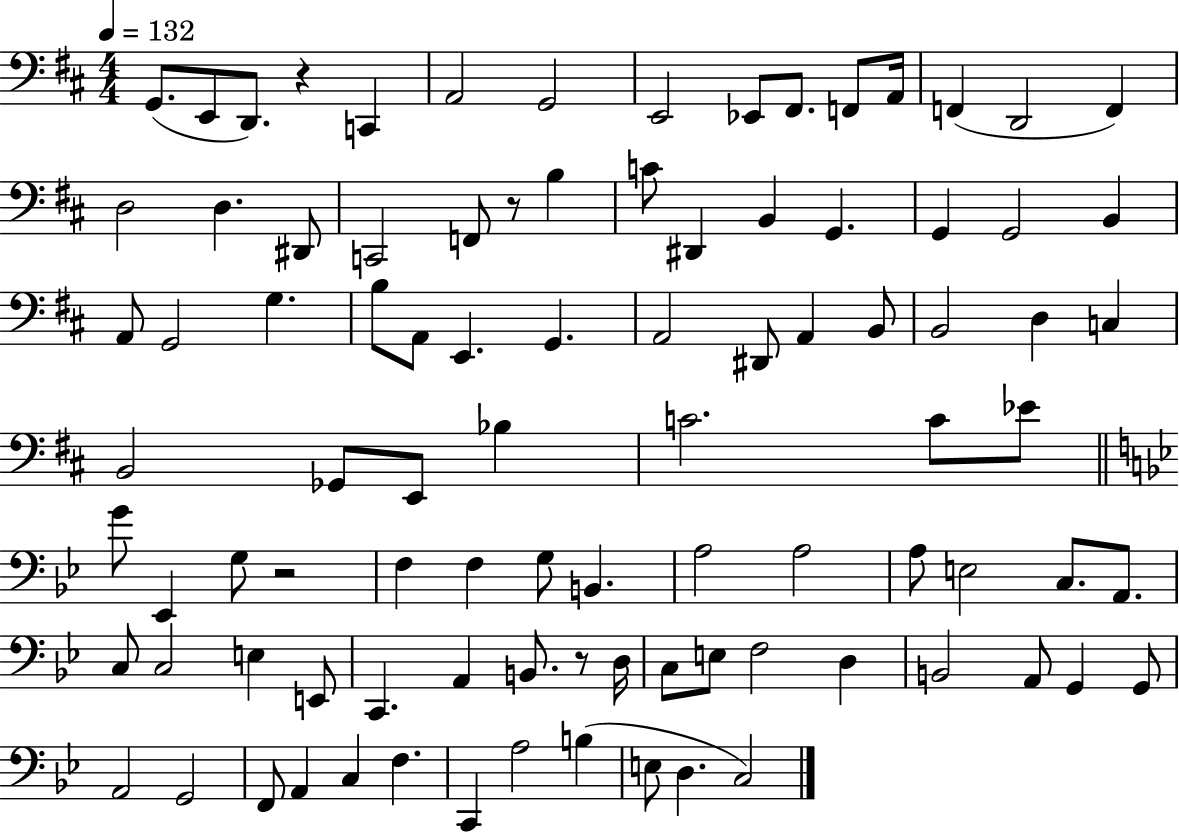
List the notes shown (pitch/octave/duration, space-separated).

G2/e. E2/e D2/e. R/q C2/q A2/h G2/h E2/h Eb2/e F#2/e. F2/e A2/s F2/q D2/h F2/q D3/h D3/q. D#2/e C2/h F2/e R/e B3/q C4/e D#2/q B2/q G2/q. G2/q G2/h B2/q A2/e G2/h G3/q. B3/e A2/e E2/q. G2/q. A2/h D#2/e A2/q B2/e B2/h D3/q C3/q B2/h Gb2/e E2/e Bb3/q C4/h. C4/e Eb4/e G4/e Eb2/q G3/e R/h F3/q F3/q G3/e B2/q. A3/h A3/h A3/e E3/h C3/e. A2/e. C3/e C3/h E3/q E2/e C2/q. A2/q B2/e. R/e D3/s C3/e E3/e F3/h D3/q B2/h A2/e G2/q G2/e A2/h G2/h F2/e A2/q C3/q F3/q. C2/q A3/h B3/q E3/e D3/q. C3/h